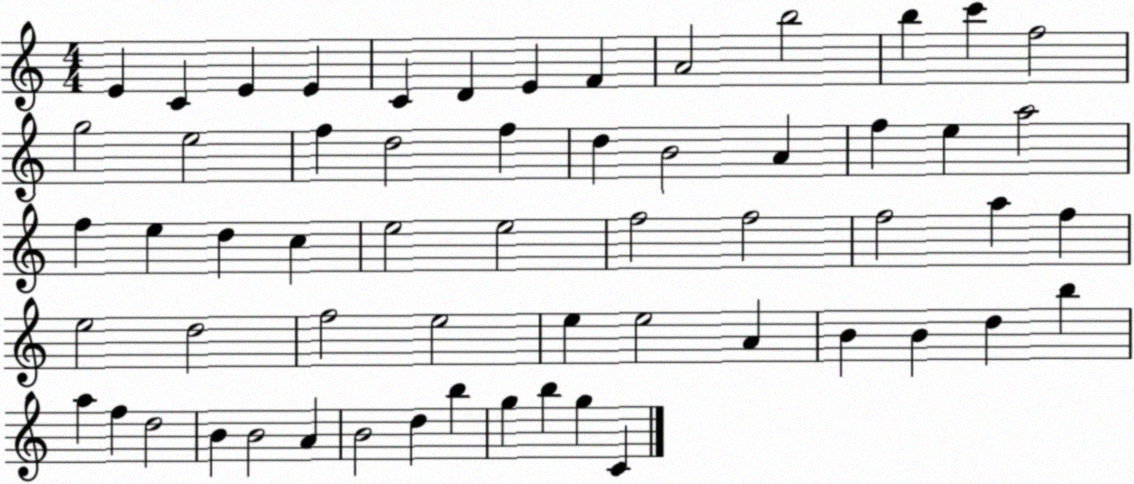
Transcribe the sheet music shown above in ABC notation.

X:1
T:
M:4/4
L:1/8
K:C
E2 C2 E2 E2 | C2 D2 E2 F2 | A4 b4 | b2 c'2 f4 |
g4 e4 | f2 d4 f2 | d2 B4 A2 | f2 e2 a4 |
f2 e2 d2 c2 | e4 e4 | f4 f4 | f4 a2 f2 |
e4 d4 | f4 e4 | e2 e4 A2 | B2 B2 d2 b2 |
a2 f2 d4 | B2 B4 A2 | B4 d2 b2 | g2 b2 g2 C2 |]